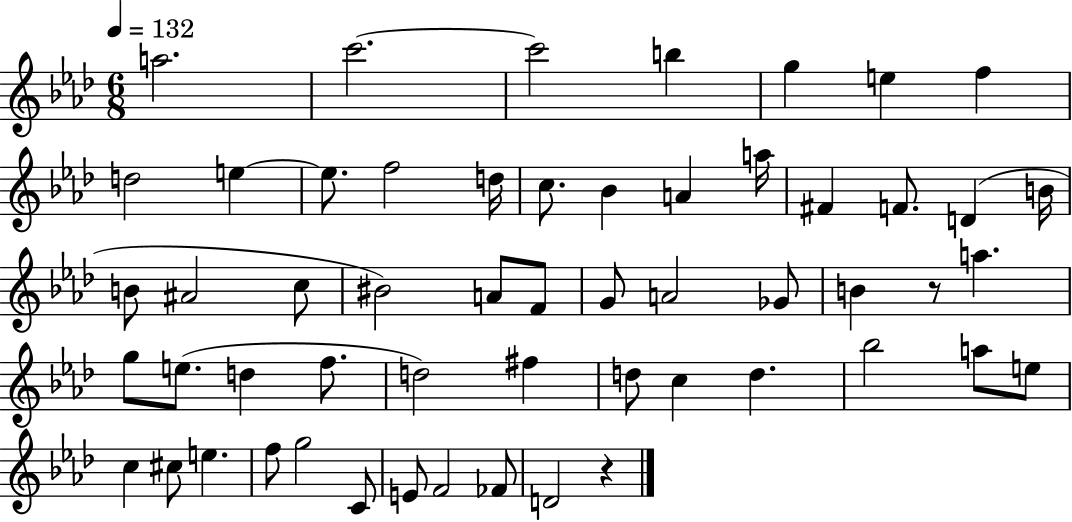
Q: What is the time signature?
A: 6/8